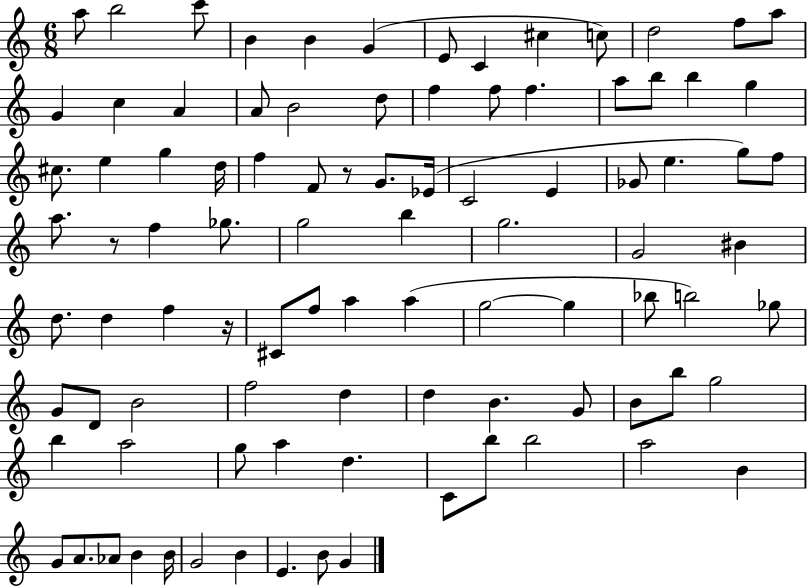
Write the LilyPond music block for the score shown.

{
  \clef treble
  \numericTimeSignature
  \time 6/8
  \key c \major
  a''8 b''2 c'''8 | b'4 b'4 g'4( | e'8 c'4 cis''4 c''8) | d''2 f''8 a''8 | \break g'4 c''4 a'4 | a'8 b'2 d''8 | f''4 f''8 f''4. | a''8 b''8 b''4 g''4 | \break cis''8. e''4 g''4 d''16 | f''4 f'8 r8 g'8. ees'16( | c'2 e'4 | ges'8 e''4. g''8) f''8 | \break a''8. r8 f''4 ges''8. | g''2 b''4 | g''2. | g'2 bis'4 | \break d''8. d''4 f''4 r16 | cis'8 f''8 a''4 a''4( | g''2~ g''4 | bes''8 b''2) ges''8 | \break g'8 d'8 b'2 | f''2 d''4 | d''4 b'4. g'8 | b'8 b''8 g''2 | \break b''4 a''2 | g''8 a''4 d''4. | c'8 b''8 b''2 | a''2 b'4 | \break g'8 a'8. aes'8 b'4 b'16 | g'2 b'4 | e'4. b'8 g'4 | \bar "|."
}